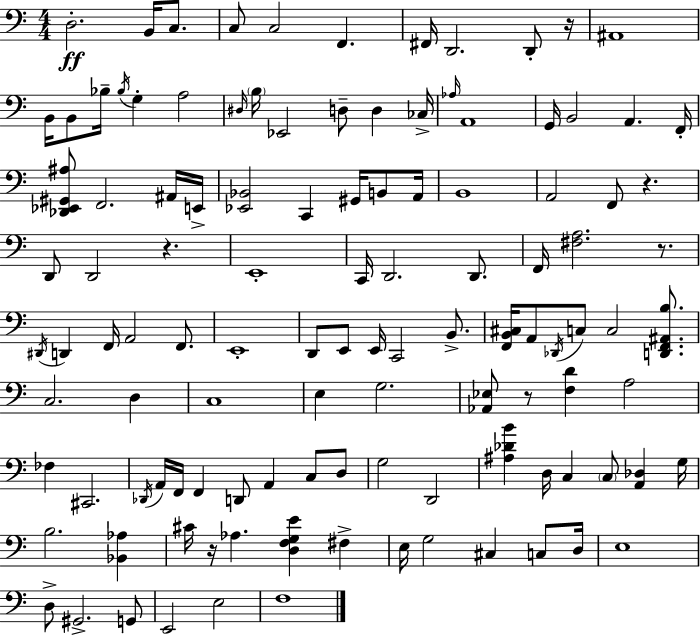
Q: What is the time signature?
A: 4/4